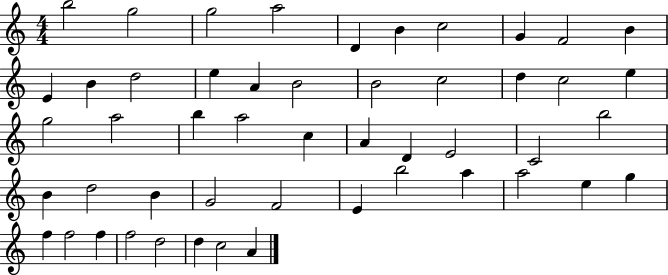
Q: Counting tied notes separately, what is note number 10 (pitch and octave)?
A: B4